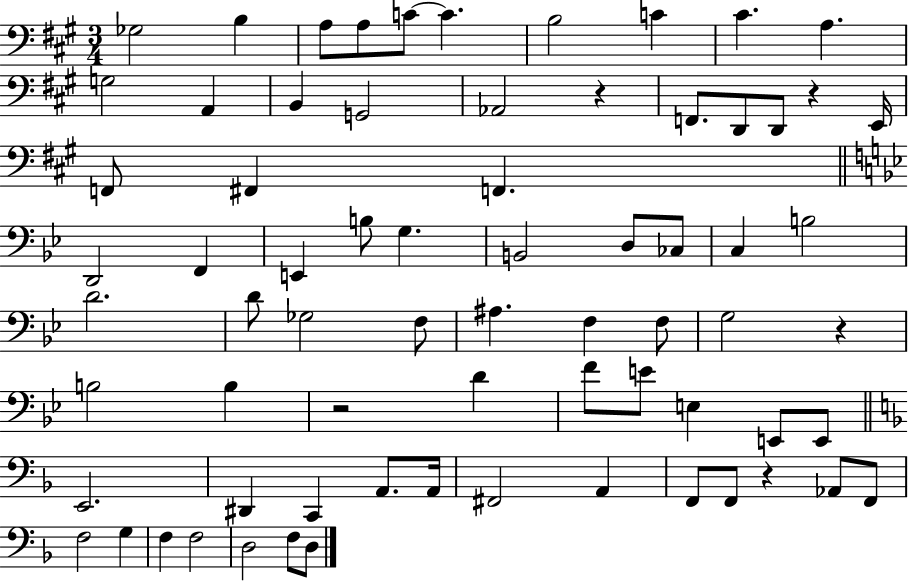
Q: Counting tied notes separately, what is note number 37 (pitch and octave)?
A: A#3